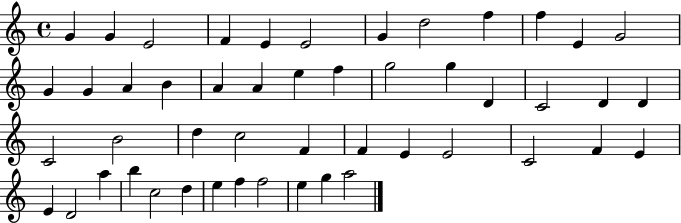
G4/q G4/q E4/h F4/q E4/q E4/h G4/q D5/h F5/q F5/q E4/q G4/h G4/q G4/q A4/q B4/q A4/q A4/q E5/q F5/q G5/h G5/q D4/q C4/h D4/q D4/q C4/h B4/h D5/q C5/h F4/q F4/q E4/q E4/h C4/h F4/q E4/q E4/q D4/h A5/q B5/q C5/h D5/q E5/q F5/q F5/h E5/q G5/q A5/h